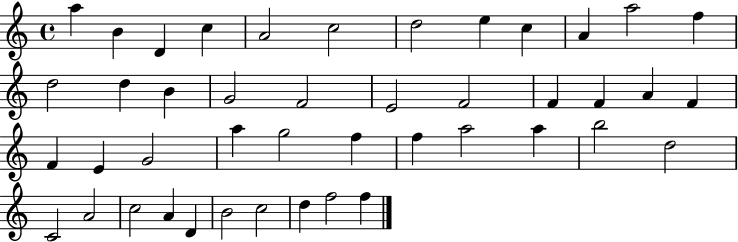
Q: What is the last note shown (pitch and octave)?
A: F5